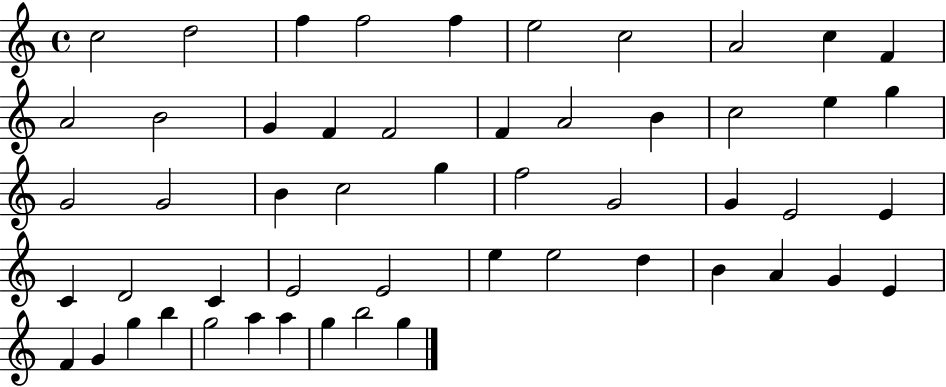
C5/h D5/h F5/q F5/h F5/q E5/h C5/h A4/h C5/q F4/q A4/h B4/h G4/q F4/q F4/h F4/q A4/h B4/q C5/h E5/q G5/q G4/h G4/h B4/q C5/h G5/q F5/h G4/h G4/q E4/h E4/q C4/q D4/h C4/q E4/h E4/h E5/q E5/h D5/q B4/q A4/q G4/q E4/q F4/q G4/q G5/q B5/q G5/h A5/q A5/q G5/q B5/h G5/q